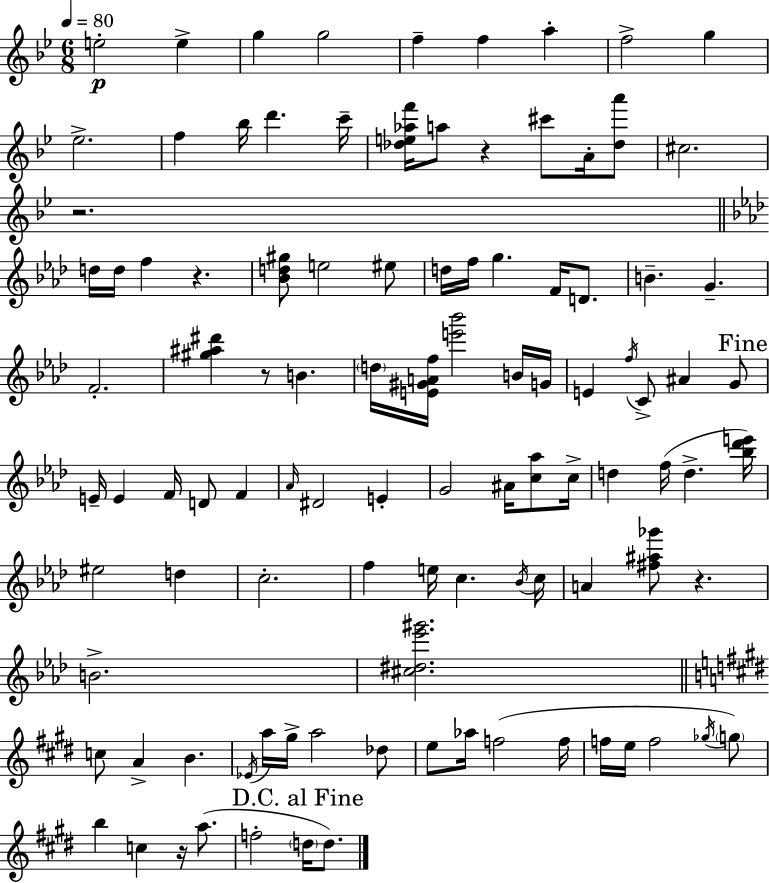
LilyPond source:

{
  \clef treble
  \numericTimeSignature
  \time 6/8
  \key bes \major
  \tempo 4 = 80
  e''2-.\p e''4-> | g''4 g''2 | f''4-- f''4 a''4-. | f''2-> g''4 | \break ees''2.-> | f''4 bes''16 d'''4. c'''16-- | <des'' e'' aes'' f'''>16 a''8 r4 cis'''8 a'16-. <des'' a'''>8 | cis''2. | \break r2. | \bar "||" \break \key aes \major d''16 d''16 f''4 r4. | <bes' d'' gis''>8 e''2 eis''8 | d''16 f''16 g''4. f'16 d'8. | b'4.-- g'4.-- | \break f'2.-. | <gis'' ais'' dis'''>4 r8 b'4. | \parenthesize d''16 <e' gis' a' f''>16 <e''' bes'''>2 b'16 g'16 | e'4 \acciaccatura { f''16 } c'8-> ais'4 g'8 | \break \once \override Score.RehearsalMark.break-visibility = #begin-of-line-invisible \once \override Score.RehearsalMark.self-alignment-X = #RIGHT \mark "Fine" e'16-- e'4 f'16 d'8 f'4 | \grace { aes'16 } dis'2 e'4-. | g'2 ais'16 <c'' aes''>8 c''16-> | d''4 f''16( d''4.-> <bes'' des''' e'''>16) | \break eis''2 d''4 | c''2.-. | f''4 e''16 c''4. \acciaccatura { bes'16 } c''16 | a'4 <fis'' ais'' ges'''>8 r4. | \break b'2.-> | <cis'' dis'' ees''' gis'''>2. | \bar "||" \break \key e \major c''8 a'4-> b'4. | \acciaccatura { ees'16 } a''16 gis''16-> a''2 des''8 | e''8 aes''16 f''2( f''16 | f''16 e''16 f''2 \acciaccatura { ges''16 }) \parenthesize g''8 | \break b''4 c''4 r16 a''8.( | f''2-. \parenthesize d''16 d''8.) | \once \override Score.RehearsalMark.break-visibility = #begin-of-line-invisible \once \override Score.RehearsalMark.self-alignment-X = #RIGHT \mark "D.C. al Fine" \bar "|."
}